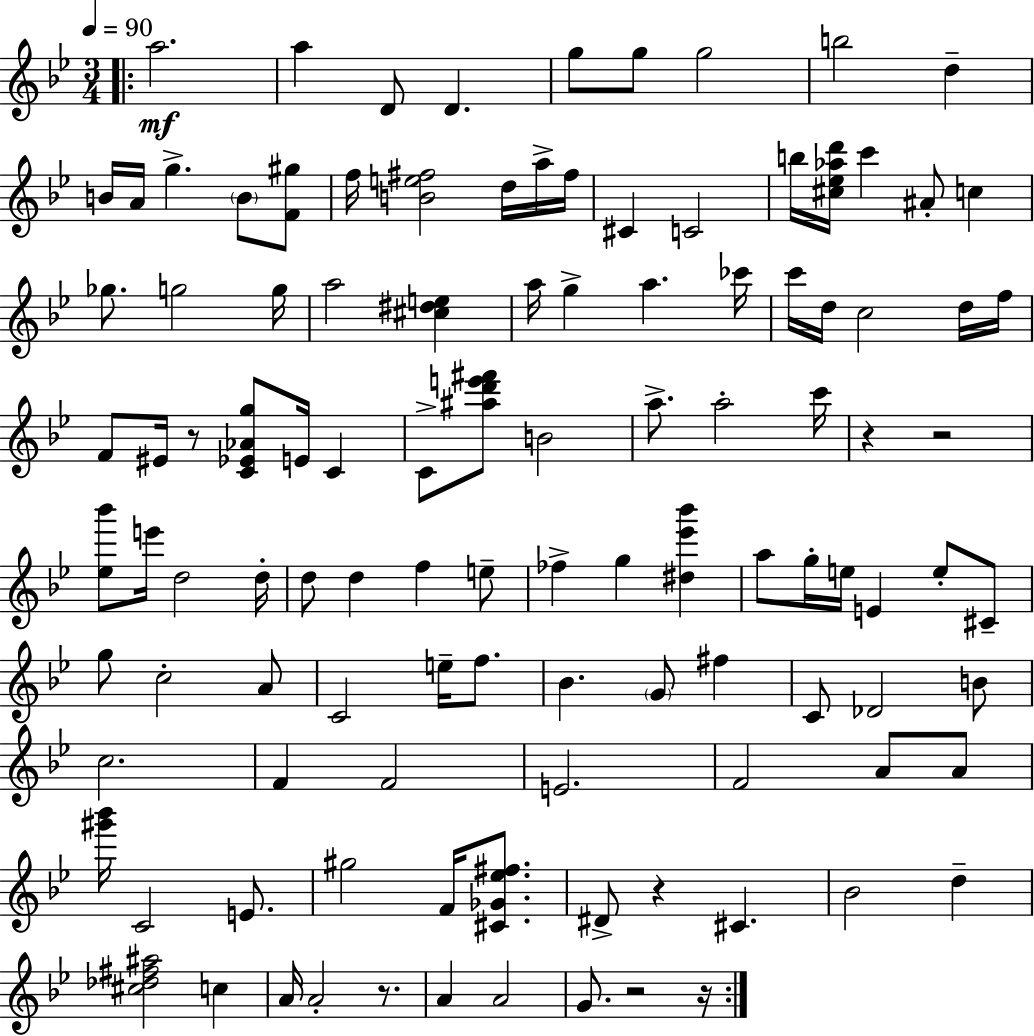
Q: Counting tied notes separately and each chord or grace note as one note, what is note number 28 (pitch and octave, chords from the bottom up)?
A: G5